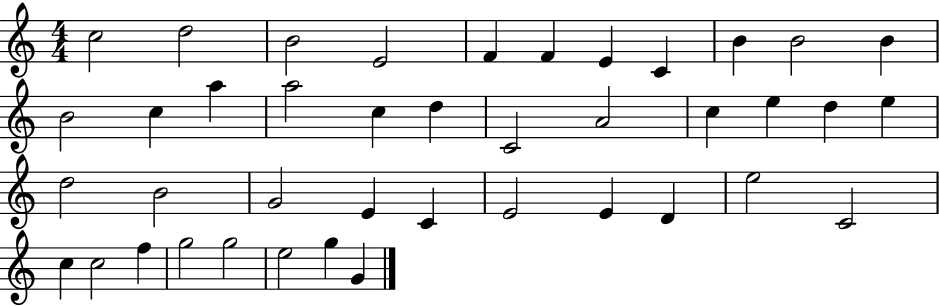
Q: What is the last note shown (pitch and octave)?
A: G4